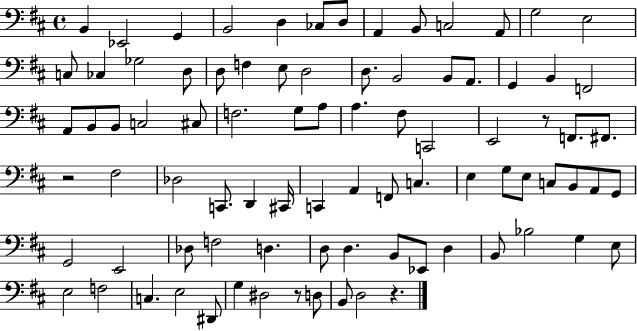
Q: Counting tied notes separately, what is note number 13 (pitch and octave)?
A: E3